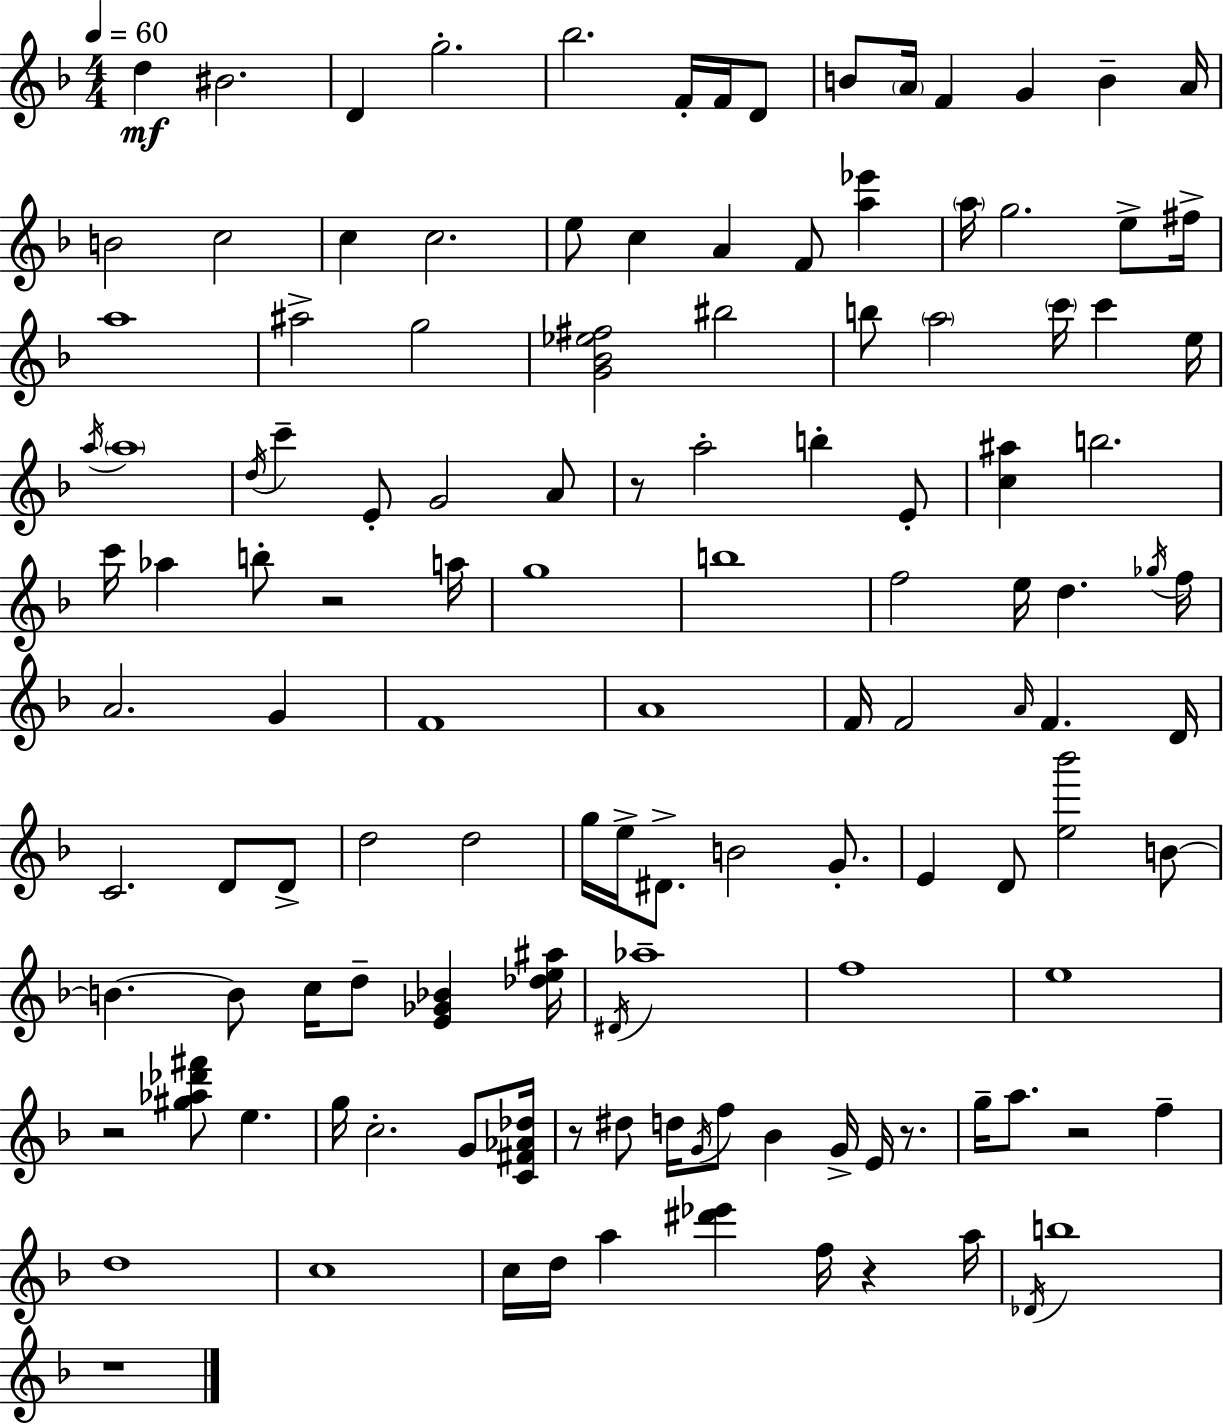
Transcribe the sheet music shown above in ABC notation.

X:1
T:
M:4/4
L:1/8
Q:1/4=60
K:F
!mf!d2 ^B6 | D2 .g6 | b6 .F/2 F/2 D | =B A/2 F2 G2 !tenuto!=B2 A/2 |
=B4 c4 | c2 c6 | e c2 A2 F [a_e']2 | a/2 g6 !accent!e !accent!^f/2 |
a8 | !accent!^a4 g4 | [GB_e^f]4 ^b4 | =b a4 c'/2 c'2 e/2 |
{/a/2} a8 | {/d/2} !tenuto!c'2 .E G4 A | z .a4 .=b2 .E | [c^a]2 =b6 |
c'/2 _a2 .=b z4 =a/2 | g8 | =b8 | f4 e/2 d3 {/_g/2} f/2 |
A6 G2 | F8 | A8 | F/2 F4 {A/2} F3 D/2 |
C6 D !accent!D | d4 d4 | g/2 !accent!e/2 !accent!^D3/2 =B4 .G3/2 | E2 D [eb']4 =B- |
=B3- =B c/2 !tenuto!d [E_G_B]2 [_de^a]/2 | {/^D/2} !tenuto!_a8 | f8 | e8 |
z4 [^g_a_d'^f'] e3 | g/2 .c6 G [C^F_A_d]/2 | z ^d =d/2 {/G/2} f B2 !accent!G/2 E/2 z3/2 | !tenuto!g/2 a3/2 z4 !tenuto!f2 |
d8 | c8 | c/2 d/2 a2 [^d'_e']2 f/2 z2 a/2 | {/_D/2} =b8 |
z8 |]